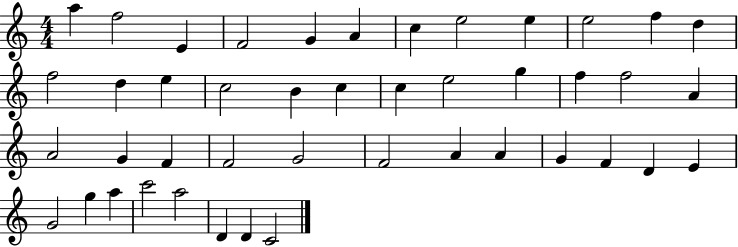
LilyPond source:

{
  \clef treble
  \numericTimeSignature
  \time 4/4
  \key c \major
  a''4 f''2 e'4 | f'2 g'4 a'4 | c''4 e''2 e''4 | e''2 f''4 d''4 | \break f''2 d''4 e''4 | c''2 b'4 c''4 | c''4 e''2 g''4 | f''4 f''2 a'4 | \break a'2 g'4 f'4 | f'2 g'2 | f'2 a'4 a'4 | g'4 f'4 d'4 e'4 | \break g'2 g''4 a''4 | c'''2 a''2 | d'4 d'4 c'2 | \bar "|."
}